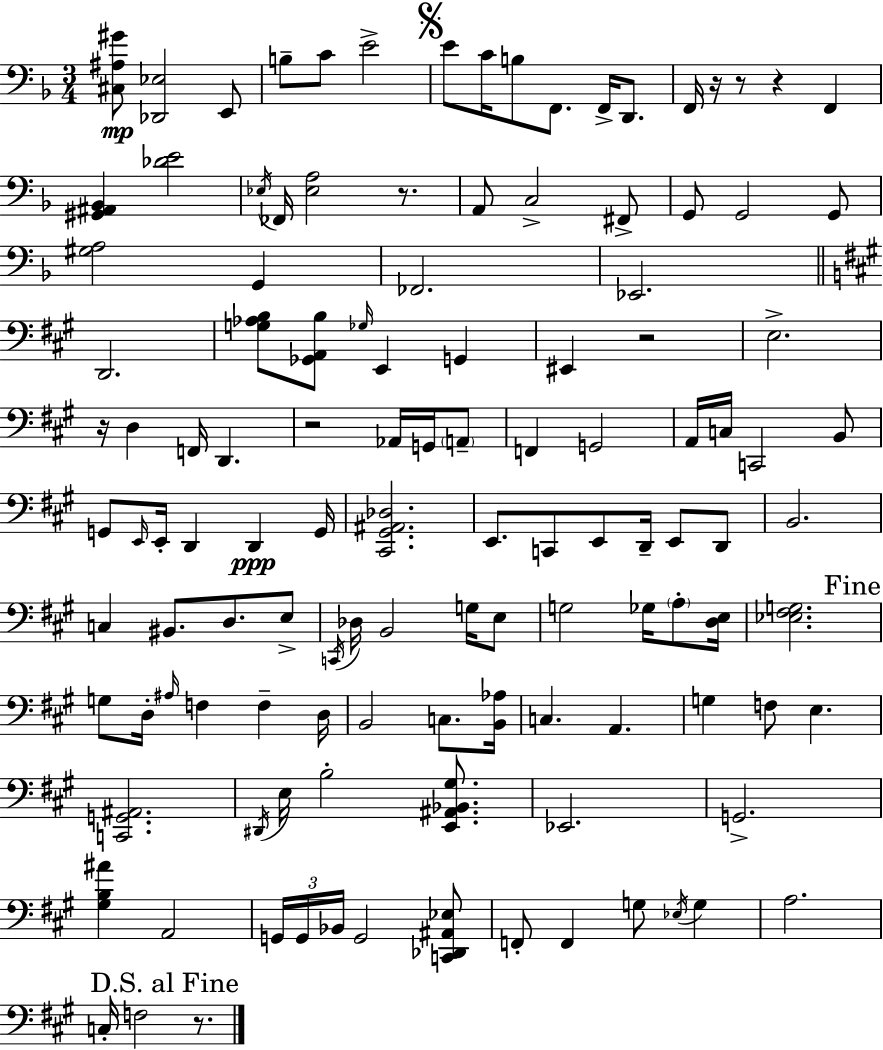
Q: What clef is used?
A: bass